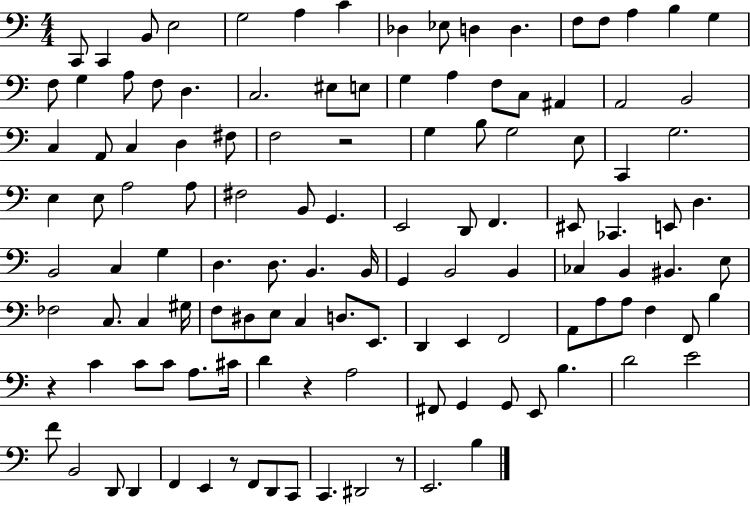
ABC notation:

X:1
T:
M:4/4
L:1/8
K:C clef=bass
C,, C,,2 B,, E,4 | G,4 A,2 C2 | _D,2 _E, =D,2 =D,3 | F, F, A,2 B,2 G,2 |
F, G,2 A, F, D,3 | C,6 ^E, =E, | G,2 A,2 F, C, ^A,,2 | A,,4 B,,4 |
C,2 A,, C,2 D,2 ^F, | F,4 z4 | G,2 B, G,4 E, | C,,2 G,6 |
E,2 E, A,4 A, | ^F,4 B,, G,,3 | E,,4 D,, F,,3 | ^E,, _C,,3 =E,, D,3 |
B,,4 C,2 G,2 | D,3 D,3/2 B,,3 B,,/2 | G,,2 B,,4 B,,2 | _C,2 B,,2 ^B,,3 E, |
_F,4 C,3/2 C,2 ^G,/2 | F, ^D, E, C,2 =D,3/2 E,,3/2 | D,,2 E,,2 F,,4 | A,, A, A, F,2 F,, B,2 |
z2 C2 C C A,3/2 ^C/2 | D2 z2 A,4 | ^F,, G,,2 G,, E,, B,3 | D4 E4 |
F B,,4 D,, D,,2 | F,,2 E,,2 z F,, D,, C,, | C,,3 ^D,,4 z | E,,6 B,2 |]